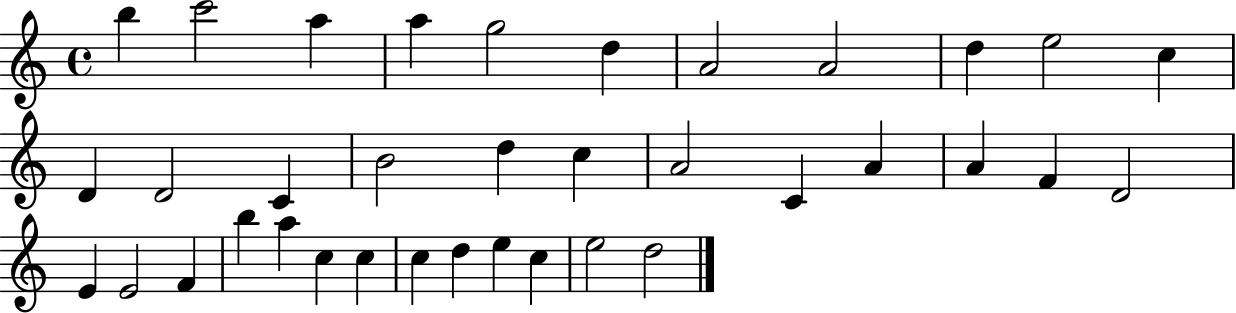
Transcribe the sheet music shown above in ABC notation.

X:1
T:
M:C
L:1/8
K:C
b2 c'4 a2 | a2 g4 d2 | A4 A4 | d2 e4 c2 |
D2 D4 C2 | B4 d2 c2 | A4 C2 A2 | A2 F2 D4 |
E2 E4 F2 | b2 a2 c2 c2 | c2 d2 e2 c2 | e4 d4 |]